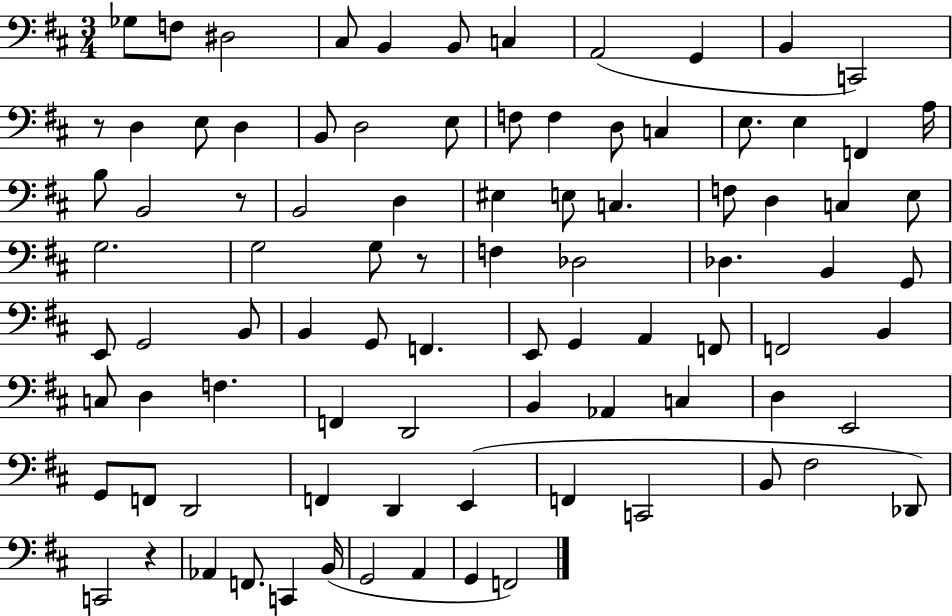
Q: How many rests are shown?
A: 4